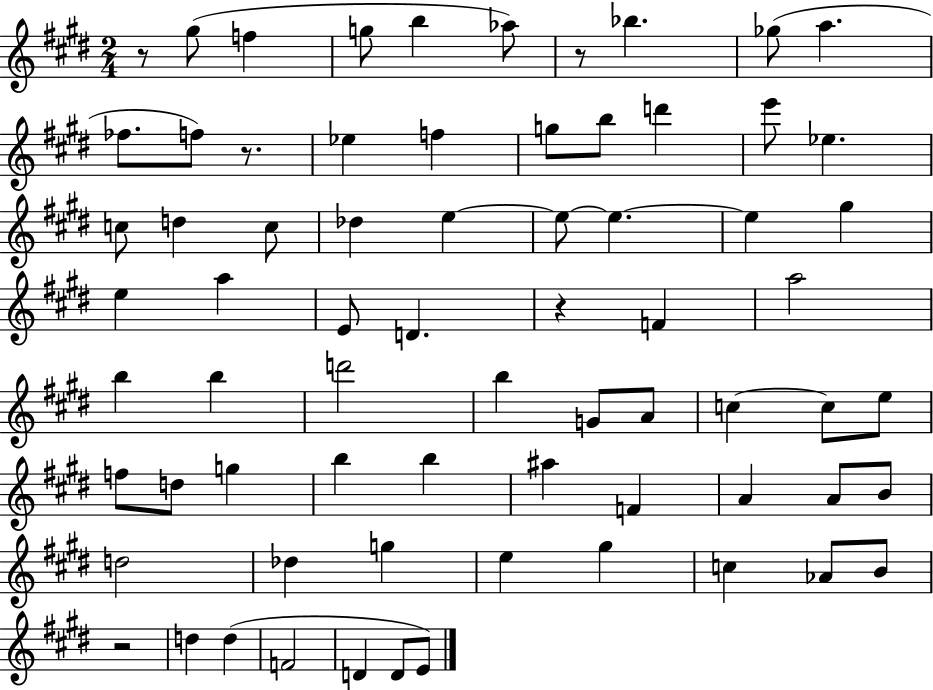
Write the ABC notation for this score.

X:1
T:
M:2/4
L:1/8
K:E
z (g =f2 | =g b2 _a) | z _b3 | (_g a3 |
_f3/2 =f) z3/2 | _e2 =f2 | =g b =d'2 | e' _e3 |
=c =d2 =c | _d2 e2- | e- e3- | e2 g2 |
e2 a2 | E =D3 | z2 =F2 | a4 |
b2 b2 | =d'4 | b2 =G A | =c2- =c e |
=f =d =g2 | b2 b2 | ^a2 =F2 | A2 A B |
=d4 | _d2 =g2 | e2 g2 | =c2 _A B |
z4 | =d2 (=d2 | =F4 | =D2 =D E) |]